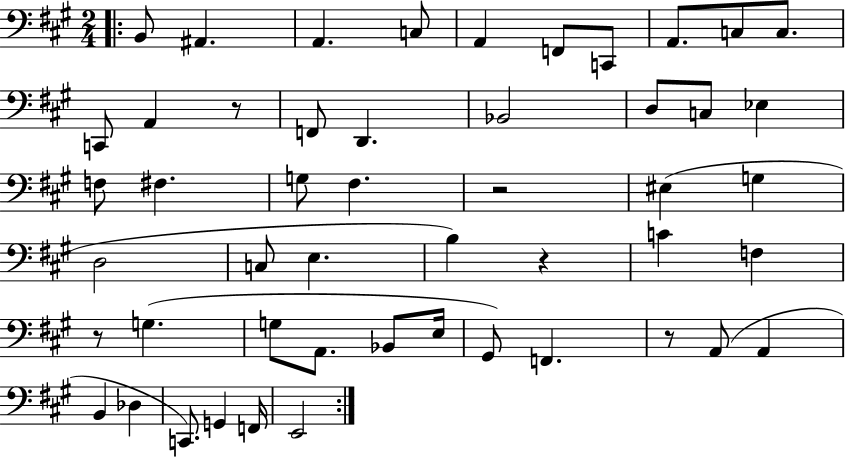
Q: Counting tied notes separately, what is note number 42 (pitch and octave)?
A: C2